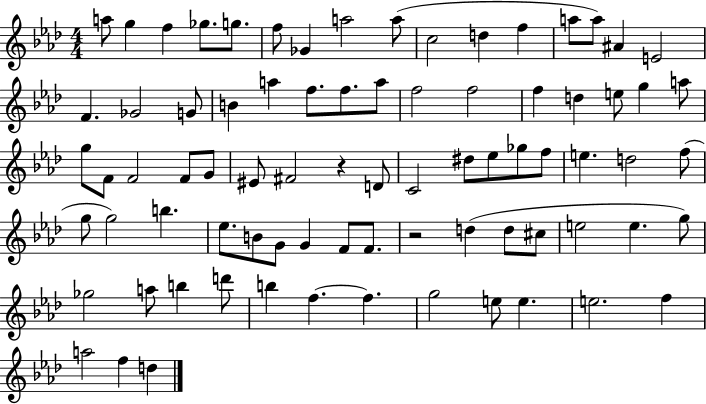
X:1
T:
M:4/4
L:1/8
K:Ab
=a g2 f2 _g3/2 =g3/2 | f _G2 =a4 (=a | c4 =d2 f2 | =a =a) ^A2 =E4 |
F3 _G4 =G | =B2 =a2 f3/2 f3/2 =a | f4 f4 | f2 =d2 =e g2 =a |
g F F4 F G | ^E ^F4 z2 =D | C4 ^d e _g f | =e3 =d4 (f |
g g4) =b3 | e3/2 =B G G2 F F3/2 | z4 (=d2 =d ^c | =e4 =e3 g) |
_g4 =a =b2 =d' | =b2 f3- f3 | g4 =e =e3 | =e6 f2 |
=a4 f2 =d2 |]